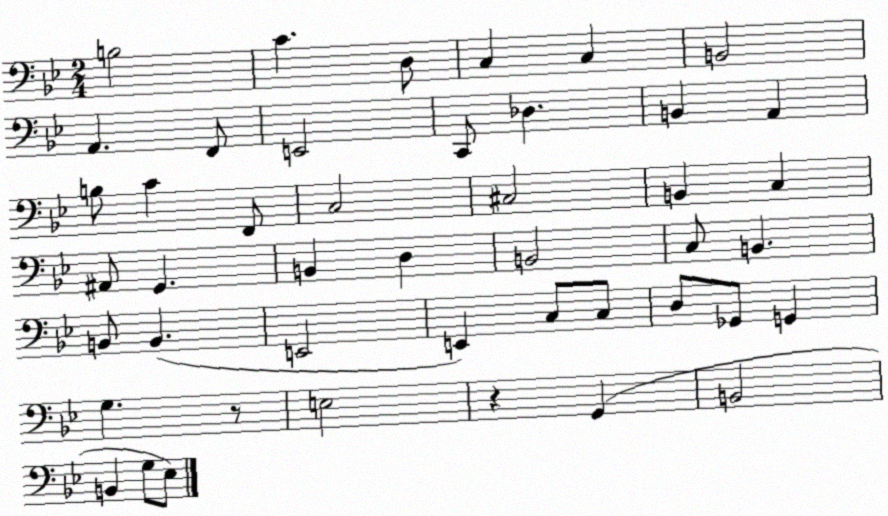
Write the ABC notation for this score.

X:1
T:
M:2/4
L:1/8
K:Bb clef=bass
=B,4 | C3 D, | C,2 C,2 | =B,,4 |
A,,3 F,, | =E,,4 | C,, _D,3 | =B,,2 A,,2 |
=B, C2 F,, | C,4 | ^C,4 | =B,,2 C,2 |
^A,, G,,3 | =B,,2 D,2 | =B,,4 | C, =B,,3 |
=B,, (=B,,3 | =E,,4 | =E,,2) C, C, | D, _G,, =G,,2 |
G,3 z | =E,4 | z2 (G,,2 | =B,,4 |
=B,,2 G, E,) |]